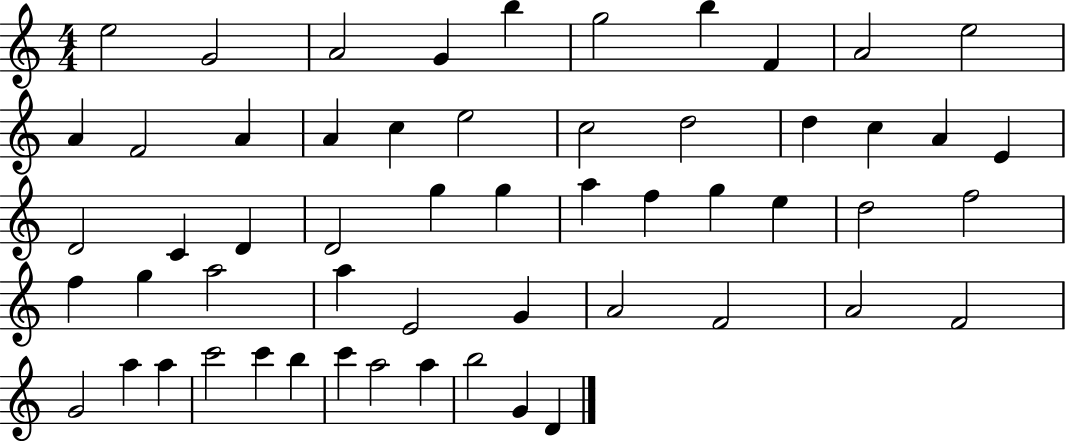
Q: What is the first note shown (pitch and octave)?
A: E5